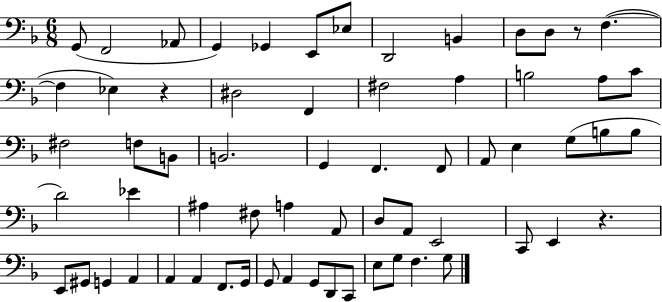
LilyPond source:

{
  \clef bass
  \numericTimeSignature
  \time 6/8
  \key f \major
  g,8( f,2 aes,8 | g,4) ges,4 e,8 ees8 | d,2 b,4 | d8 d8 r8 f4.~( | \break f4 ees4) r4 | dis2 f,4 | fis2 a4 | b2 a8 c'8 | \break fis2 f8 b,8 | b,2. | g,4 f,4. f,8 | a,8 e4 g8( b8 b8 | \break d'2) ees'4 | ais4 fis8 a4 a,8 | d8 a,8 e,2 | c,8 e,4 r4. | \break e,8 gis,8 g,4 a,4 | a,4 a,4 f,8. g,16 | g,8 a,4 g,8 d,8 c,8 | e8 g8 f4. g8 | \break \bar "|."
}